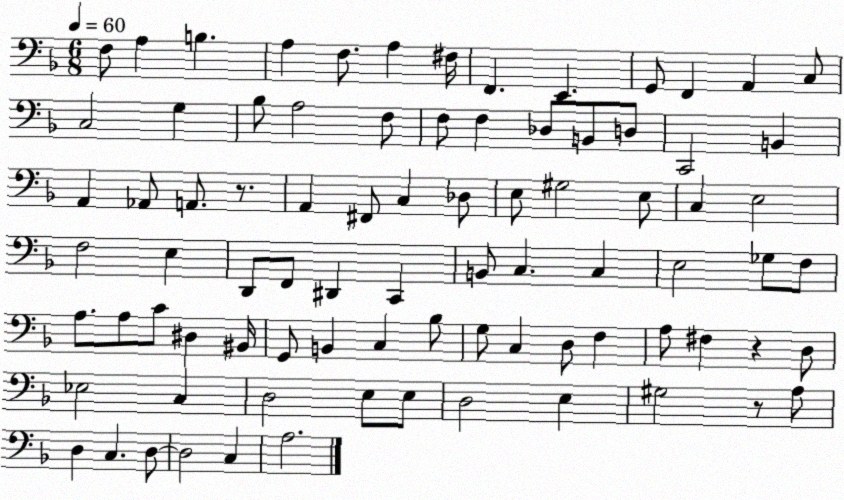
X:1
T:
M:6/8
L:1/8
Q:1/4=60
K:F clef=bass
F, A,2 =B,3 | A,2 F,3/2 A,2 ^F,/2 | F,,3 E,,3 | G,, F,,2 A,,2 C, |
C,4 G,2 | B, A,4 F, | F, F,2 _D, =B,, =D, | C,,4 =B,,2 |
A,,2 _A,, =A,,3/2 z3/2 | A,,2 ^F,, C,2 _D, | E, ^G,4 E, | C,2 E,4 |
F,4 E,2 | D,, F,, ^D,,2 C,,2 | =B,, C,3 C,2 | E,4 _G, F, |
A,3/2 A, C ^D,2 ^B,,/2 | G,, =B,,2 C,2 _B, | G, C,2 D, F,2 | A, ^F,2 z2 D, |
_E,4 C,2 | D,4 E, E, | D,4 E,2 | ^G,4 z A, |
D,2 C,3 D,- | D,4 C,2 | A,6 |]